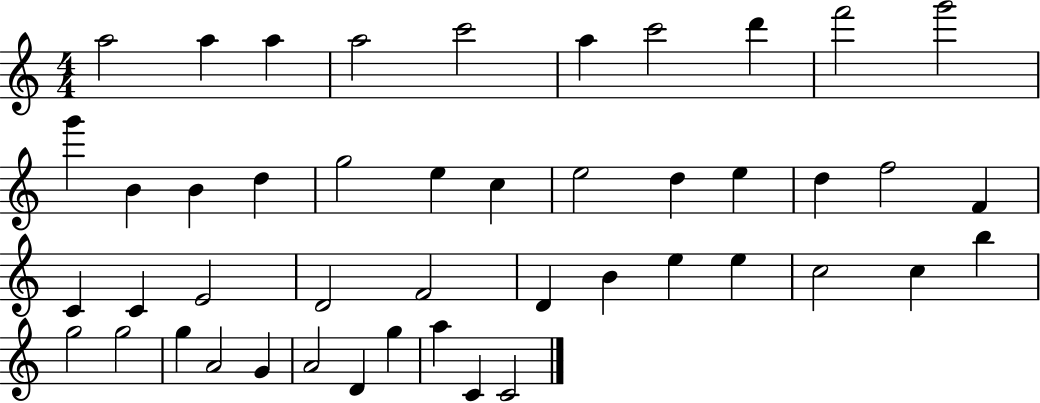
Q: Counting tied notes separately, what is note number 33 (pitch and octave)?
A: C5